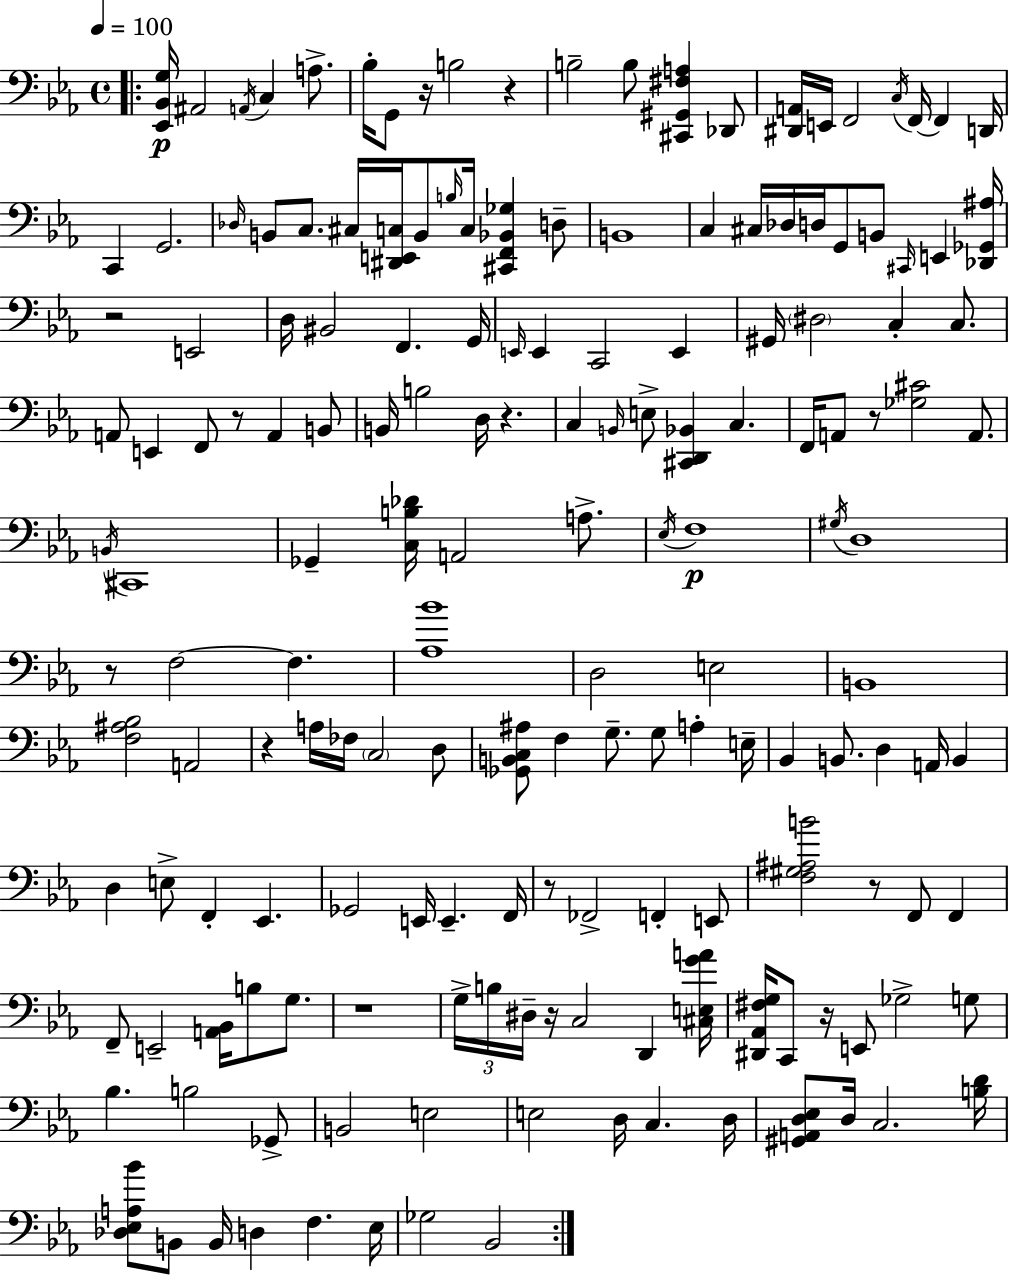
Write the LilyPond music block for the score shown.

{
  \clef bass
  \time 4/4
  \defaultTimeSignature
  \key ees \major
  \tempo 4 = 100
  \repeat volta 2 { \bar ".|:" <ees, bes, g>16\p ais,2 \acciaccatura { a,16 } c4 a8.-> | bes16-. g,8 r16 b2 r4 | b2-- b8 <cis, gis, fis a>4 des,8 | <dis, a,>16 e,16 f,2 \acciaccatura { c16 } f,16~ f,4 d,16 | \break c,4 g,2. | \grace { des16 } b,8 c8. cis16 <dis, e, c>16 b,8 \grace { b16 } c16 <cis, f, bes, ges>4 d8-- | b,1 | c4 cis16 des16 d16 g,8 b,8 \grace { cis,16 } e,4 <des, ges, ais>16 | \break r2 e,2 | d16 bis,2 f,4. g,16 | \grace { e,16 } e,4 c,2 e,4 | gis,16 \parenthesize dis2 c4-. c8. | \break a,8 e,4 f,8 r8 a,4 b,8 | b,16 b2 d16 r4. | c4 \grace { b,16 } e8-> <cis, d, bes,>4 c4. | f,16 a,8 r8 <ges cis'>2 a,8. | \break \acciaccatura { b,16 } cis,1 | ges,4-- <c b des'>16 a,2 a8.-> | \acciaccatura { ees16 } f1\p | \acciaccatura { gis16 } d1 | \break r8 f2~ f4. | <aes bes'>1 | d2 e2 | b,1 | \break <f ais bes>2 a,2 | r4 a16 fes16 \parenthesize c2 d8 | <ges, b, c ais>8 f4 g8.-- g8 a4-. e16-- | bes,4 b,8. d4 a,16 b,4 | \break d4 e8-> f,4-. ees,4. | ges,2 e,16 e,4.-- f,16 | r8 fes,2-> f,4-. e,8 | <f gis ais b'>2 r8 f,8 f,4 | \break f,8-- e,2-- <a, bes,>16 b8 g8. | r1 | \tuplet 3/2 { g16-> b16 dis16-- } r16 c2 d,4 <cis e g' a'>16 | <dis, aes, fis g>16 c,8 r16 e,8 ges2-> g8 | \break bes4. b2 ges,8-> | b,2 e2 | e2 d16 c4. d16 | <gis, a, d ees>8 d16 c2. <b d'>16 | \break <des ees a bes'>8 b,8 b,16 d4 f4. ees16 | ges2 bes,2 | }
}